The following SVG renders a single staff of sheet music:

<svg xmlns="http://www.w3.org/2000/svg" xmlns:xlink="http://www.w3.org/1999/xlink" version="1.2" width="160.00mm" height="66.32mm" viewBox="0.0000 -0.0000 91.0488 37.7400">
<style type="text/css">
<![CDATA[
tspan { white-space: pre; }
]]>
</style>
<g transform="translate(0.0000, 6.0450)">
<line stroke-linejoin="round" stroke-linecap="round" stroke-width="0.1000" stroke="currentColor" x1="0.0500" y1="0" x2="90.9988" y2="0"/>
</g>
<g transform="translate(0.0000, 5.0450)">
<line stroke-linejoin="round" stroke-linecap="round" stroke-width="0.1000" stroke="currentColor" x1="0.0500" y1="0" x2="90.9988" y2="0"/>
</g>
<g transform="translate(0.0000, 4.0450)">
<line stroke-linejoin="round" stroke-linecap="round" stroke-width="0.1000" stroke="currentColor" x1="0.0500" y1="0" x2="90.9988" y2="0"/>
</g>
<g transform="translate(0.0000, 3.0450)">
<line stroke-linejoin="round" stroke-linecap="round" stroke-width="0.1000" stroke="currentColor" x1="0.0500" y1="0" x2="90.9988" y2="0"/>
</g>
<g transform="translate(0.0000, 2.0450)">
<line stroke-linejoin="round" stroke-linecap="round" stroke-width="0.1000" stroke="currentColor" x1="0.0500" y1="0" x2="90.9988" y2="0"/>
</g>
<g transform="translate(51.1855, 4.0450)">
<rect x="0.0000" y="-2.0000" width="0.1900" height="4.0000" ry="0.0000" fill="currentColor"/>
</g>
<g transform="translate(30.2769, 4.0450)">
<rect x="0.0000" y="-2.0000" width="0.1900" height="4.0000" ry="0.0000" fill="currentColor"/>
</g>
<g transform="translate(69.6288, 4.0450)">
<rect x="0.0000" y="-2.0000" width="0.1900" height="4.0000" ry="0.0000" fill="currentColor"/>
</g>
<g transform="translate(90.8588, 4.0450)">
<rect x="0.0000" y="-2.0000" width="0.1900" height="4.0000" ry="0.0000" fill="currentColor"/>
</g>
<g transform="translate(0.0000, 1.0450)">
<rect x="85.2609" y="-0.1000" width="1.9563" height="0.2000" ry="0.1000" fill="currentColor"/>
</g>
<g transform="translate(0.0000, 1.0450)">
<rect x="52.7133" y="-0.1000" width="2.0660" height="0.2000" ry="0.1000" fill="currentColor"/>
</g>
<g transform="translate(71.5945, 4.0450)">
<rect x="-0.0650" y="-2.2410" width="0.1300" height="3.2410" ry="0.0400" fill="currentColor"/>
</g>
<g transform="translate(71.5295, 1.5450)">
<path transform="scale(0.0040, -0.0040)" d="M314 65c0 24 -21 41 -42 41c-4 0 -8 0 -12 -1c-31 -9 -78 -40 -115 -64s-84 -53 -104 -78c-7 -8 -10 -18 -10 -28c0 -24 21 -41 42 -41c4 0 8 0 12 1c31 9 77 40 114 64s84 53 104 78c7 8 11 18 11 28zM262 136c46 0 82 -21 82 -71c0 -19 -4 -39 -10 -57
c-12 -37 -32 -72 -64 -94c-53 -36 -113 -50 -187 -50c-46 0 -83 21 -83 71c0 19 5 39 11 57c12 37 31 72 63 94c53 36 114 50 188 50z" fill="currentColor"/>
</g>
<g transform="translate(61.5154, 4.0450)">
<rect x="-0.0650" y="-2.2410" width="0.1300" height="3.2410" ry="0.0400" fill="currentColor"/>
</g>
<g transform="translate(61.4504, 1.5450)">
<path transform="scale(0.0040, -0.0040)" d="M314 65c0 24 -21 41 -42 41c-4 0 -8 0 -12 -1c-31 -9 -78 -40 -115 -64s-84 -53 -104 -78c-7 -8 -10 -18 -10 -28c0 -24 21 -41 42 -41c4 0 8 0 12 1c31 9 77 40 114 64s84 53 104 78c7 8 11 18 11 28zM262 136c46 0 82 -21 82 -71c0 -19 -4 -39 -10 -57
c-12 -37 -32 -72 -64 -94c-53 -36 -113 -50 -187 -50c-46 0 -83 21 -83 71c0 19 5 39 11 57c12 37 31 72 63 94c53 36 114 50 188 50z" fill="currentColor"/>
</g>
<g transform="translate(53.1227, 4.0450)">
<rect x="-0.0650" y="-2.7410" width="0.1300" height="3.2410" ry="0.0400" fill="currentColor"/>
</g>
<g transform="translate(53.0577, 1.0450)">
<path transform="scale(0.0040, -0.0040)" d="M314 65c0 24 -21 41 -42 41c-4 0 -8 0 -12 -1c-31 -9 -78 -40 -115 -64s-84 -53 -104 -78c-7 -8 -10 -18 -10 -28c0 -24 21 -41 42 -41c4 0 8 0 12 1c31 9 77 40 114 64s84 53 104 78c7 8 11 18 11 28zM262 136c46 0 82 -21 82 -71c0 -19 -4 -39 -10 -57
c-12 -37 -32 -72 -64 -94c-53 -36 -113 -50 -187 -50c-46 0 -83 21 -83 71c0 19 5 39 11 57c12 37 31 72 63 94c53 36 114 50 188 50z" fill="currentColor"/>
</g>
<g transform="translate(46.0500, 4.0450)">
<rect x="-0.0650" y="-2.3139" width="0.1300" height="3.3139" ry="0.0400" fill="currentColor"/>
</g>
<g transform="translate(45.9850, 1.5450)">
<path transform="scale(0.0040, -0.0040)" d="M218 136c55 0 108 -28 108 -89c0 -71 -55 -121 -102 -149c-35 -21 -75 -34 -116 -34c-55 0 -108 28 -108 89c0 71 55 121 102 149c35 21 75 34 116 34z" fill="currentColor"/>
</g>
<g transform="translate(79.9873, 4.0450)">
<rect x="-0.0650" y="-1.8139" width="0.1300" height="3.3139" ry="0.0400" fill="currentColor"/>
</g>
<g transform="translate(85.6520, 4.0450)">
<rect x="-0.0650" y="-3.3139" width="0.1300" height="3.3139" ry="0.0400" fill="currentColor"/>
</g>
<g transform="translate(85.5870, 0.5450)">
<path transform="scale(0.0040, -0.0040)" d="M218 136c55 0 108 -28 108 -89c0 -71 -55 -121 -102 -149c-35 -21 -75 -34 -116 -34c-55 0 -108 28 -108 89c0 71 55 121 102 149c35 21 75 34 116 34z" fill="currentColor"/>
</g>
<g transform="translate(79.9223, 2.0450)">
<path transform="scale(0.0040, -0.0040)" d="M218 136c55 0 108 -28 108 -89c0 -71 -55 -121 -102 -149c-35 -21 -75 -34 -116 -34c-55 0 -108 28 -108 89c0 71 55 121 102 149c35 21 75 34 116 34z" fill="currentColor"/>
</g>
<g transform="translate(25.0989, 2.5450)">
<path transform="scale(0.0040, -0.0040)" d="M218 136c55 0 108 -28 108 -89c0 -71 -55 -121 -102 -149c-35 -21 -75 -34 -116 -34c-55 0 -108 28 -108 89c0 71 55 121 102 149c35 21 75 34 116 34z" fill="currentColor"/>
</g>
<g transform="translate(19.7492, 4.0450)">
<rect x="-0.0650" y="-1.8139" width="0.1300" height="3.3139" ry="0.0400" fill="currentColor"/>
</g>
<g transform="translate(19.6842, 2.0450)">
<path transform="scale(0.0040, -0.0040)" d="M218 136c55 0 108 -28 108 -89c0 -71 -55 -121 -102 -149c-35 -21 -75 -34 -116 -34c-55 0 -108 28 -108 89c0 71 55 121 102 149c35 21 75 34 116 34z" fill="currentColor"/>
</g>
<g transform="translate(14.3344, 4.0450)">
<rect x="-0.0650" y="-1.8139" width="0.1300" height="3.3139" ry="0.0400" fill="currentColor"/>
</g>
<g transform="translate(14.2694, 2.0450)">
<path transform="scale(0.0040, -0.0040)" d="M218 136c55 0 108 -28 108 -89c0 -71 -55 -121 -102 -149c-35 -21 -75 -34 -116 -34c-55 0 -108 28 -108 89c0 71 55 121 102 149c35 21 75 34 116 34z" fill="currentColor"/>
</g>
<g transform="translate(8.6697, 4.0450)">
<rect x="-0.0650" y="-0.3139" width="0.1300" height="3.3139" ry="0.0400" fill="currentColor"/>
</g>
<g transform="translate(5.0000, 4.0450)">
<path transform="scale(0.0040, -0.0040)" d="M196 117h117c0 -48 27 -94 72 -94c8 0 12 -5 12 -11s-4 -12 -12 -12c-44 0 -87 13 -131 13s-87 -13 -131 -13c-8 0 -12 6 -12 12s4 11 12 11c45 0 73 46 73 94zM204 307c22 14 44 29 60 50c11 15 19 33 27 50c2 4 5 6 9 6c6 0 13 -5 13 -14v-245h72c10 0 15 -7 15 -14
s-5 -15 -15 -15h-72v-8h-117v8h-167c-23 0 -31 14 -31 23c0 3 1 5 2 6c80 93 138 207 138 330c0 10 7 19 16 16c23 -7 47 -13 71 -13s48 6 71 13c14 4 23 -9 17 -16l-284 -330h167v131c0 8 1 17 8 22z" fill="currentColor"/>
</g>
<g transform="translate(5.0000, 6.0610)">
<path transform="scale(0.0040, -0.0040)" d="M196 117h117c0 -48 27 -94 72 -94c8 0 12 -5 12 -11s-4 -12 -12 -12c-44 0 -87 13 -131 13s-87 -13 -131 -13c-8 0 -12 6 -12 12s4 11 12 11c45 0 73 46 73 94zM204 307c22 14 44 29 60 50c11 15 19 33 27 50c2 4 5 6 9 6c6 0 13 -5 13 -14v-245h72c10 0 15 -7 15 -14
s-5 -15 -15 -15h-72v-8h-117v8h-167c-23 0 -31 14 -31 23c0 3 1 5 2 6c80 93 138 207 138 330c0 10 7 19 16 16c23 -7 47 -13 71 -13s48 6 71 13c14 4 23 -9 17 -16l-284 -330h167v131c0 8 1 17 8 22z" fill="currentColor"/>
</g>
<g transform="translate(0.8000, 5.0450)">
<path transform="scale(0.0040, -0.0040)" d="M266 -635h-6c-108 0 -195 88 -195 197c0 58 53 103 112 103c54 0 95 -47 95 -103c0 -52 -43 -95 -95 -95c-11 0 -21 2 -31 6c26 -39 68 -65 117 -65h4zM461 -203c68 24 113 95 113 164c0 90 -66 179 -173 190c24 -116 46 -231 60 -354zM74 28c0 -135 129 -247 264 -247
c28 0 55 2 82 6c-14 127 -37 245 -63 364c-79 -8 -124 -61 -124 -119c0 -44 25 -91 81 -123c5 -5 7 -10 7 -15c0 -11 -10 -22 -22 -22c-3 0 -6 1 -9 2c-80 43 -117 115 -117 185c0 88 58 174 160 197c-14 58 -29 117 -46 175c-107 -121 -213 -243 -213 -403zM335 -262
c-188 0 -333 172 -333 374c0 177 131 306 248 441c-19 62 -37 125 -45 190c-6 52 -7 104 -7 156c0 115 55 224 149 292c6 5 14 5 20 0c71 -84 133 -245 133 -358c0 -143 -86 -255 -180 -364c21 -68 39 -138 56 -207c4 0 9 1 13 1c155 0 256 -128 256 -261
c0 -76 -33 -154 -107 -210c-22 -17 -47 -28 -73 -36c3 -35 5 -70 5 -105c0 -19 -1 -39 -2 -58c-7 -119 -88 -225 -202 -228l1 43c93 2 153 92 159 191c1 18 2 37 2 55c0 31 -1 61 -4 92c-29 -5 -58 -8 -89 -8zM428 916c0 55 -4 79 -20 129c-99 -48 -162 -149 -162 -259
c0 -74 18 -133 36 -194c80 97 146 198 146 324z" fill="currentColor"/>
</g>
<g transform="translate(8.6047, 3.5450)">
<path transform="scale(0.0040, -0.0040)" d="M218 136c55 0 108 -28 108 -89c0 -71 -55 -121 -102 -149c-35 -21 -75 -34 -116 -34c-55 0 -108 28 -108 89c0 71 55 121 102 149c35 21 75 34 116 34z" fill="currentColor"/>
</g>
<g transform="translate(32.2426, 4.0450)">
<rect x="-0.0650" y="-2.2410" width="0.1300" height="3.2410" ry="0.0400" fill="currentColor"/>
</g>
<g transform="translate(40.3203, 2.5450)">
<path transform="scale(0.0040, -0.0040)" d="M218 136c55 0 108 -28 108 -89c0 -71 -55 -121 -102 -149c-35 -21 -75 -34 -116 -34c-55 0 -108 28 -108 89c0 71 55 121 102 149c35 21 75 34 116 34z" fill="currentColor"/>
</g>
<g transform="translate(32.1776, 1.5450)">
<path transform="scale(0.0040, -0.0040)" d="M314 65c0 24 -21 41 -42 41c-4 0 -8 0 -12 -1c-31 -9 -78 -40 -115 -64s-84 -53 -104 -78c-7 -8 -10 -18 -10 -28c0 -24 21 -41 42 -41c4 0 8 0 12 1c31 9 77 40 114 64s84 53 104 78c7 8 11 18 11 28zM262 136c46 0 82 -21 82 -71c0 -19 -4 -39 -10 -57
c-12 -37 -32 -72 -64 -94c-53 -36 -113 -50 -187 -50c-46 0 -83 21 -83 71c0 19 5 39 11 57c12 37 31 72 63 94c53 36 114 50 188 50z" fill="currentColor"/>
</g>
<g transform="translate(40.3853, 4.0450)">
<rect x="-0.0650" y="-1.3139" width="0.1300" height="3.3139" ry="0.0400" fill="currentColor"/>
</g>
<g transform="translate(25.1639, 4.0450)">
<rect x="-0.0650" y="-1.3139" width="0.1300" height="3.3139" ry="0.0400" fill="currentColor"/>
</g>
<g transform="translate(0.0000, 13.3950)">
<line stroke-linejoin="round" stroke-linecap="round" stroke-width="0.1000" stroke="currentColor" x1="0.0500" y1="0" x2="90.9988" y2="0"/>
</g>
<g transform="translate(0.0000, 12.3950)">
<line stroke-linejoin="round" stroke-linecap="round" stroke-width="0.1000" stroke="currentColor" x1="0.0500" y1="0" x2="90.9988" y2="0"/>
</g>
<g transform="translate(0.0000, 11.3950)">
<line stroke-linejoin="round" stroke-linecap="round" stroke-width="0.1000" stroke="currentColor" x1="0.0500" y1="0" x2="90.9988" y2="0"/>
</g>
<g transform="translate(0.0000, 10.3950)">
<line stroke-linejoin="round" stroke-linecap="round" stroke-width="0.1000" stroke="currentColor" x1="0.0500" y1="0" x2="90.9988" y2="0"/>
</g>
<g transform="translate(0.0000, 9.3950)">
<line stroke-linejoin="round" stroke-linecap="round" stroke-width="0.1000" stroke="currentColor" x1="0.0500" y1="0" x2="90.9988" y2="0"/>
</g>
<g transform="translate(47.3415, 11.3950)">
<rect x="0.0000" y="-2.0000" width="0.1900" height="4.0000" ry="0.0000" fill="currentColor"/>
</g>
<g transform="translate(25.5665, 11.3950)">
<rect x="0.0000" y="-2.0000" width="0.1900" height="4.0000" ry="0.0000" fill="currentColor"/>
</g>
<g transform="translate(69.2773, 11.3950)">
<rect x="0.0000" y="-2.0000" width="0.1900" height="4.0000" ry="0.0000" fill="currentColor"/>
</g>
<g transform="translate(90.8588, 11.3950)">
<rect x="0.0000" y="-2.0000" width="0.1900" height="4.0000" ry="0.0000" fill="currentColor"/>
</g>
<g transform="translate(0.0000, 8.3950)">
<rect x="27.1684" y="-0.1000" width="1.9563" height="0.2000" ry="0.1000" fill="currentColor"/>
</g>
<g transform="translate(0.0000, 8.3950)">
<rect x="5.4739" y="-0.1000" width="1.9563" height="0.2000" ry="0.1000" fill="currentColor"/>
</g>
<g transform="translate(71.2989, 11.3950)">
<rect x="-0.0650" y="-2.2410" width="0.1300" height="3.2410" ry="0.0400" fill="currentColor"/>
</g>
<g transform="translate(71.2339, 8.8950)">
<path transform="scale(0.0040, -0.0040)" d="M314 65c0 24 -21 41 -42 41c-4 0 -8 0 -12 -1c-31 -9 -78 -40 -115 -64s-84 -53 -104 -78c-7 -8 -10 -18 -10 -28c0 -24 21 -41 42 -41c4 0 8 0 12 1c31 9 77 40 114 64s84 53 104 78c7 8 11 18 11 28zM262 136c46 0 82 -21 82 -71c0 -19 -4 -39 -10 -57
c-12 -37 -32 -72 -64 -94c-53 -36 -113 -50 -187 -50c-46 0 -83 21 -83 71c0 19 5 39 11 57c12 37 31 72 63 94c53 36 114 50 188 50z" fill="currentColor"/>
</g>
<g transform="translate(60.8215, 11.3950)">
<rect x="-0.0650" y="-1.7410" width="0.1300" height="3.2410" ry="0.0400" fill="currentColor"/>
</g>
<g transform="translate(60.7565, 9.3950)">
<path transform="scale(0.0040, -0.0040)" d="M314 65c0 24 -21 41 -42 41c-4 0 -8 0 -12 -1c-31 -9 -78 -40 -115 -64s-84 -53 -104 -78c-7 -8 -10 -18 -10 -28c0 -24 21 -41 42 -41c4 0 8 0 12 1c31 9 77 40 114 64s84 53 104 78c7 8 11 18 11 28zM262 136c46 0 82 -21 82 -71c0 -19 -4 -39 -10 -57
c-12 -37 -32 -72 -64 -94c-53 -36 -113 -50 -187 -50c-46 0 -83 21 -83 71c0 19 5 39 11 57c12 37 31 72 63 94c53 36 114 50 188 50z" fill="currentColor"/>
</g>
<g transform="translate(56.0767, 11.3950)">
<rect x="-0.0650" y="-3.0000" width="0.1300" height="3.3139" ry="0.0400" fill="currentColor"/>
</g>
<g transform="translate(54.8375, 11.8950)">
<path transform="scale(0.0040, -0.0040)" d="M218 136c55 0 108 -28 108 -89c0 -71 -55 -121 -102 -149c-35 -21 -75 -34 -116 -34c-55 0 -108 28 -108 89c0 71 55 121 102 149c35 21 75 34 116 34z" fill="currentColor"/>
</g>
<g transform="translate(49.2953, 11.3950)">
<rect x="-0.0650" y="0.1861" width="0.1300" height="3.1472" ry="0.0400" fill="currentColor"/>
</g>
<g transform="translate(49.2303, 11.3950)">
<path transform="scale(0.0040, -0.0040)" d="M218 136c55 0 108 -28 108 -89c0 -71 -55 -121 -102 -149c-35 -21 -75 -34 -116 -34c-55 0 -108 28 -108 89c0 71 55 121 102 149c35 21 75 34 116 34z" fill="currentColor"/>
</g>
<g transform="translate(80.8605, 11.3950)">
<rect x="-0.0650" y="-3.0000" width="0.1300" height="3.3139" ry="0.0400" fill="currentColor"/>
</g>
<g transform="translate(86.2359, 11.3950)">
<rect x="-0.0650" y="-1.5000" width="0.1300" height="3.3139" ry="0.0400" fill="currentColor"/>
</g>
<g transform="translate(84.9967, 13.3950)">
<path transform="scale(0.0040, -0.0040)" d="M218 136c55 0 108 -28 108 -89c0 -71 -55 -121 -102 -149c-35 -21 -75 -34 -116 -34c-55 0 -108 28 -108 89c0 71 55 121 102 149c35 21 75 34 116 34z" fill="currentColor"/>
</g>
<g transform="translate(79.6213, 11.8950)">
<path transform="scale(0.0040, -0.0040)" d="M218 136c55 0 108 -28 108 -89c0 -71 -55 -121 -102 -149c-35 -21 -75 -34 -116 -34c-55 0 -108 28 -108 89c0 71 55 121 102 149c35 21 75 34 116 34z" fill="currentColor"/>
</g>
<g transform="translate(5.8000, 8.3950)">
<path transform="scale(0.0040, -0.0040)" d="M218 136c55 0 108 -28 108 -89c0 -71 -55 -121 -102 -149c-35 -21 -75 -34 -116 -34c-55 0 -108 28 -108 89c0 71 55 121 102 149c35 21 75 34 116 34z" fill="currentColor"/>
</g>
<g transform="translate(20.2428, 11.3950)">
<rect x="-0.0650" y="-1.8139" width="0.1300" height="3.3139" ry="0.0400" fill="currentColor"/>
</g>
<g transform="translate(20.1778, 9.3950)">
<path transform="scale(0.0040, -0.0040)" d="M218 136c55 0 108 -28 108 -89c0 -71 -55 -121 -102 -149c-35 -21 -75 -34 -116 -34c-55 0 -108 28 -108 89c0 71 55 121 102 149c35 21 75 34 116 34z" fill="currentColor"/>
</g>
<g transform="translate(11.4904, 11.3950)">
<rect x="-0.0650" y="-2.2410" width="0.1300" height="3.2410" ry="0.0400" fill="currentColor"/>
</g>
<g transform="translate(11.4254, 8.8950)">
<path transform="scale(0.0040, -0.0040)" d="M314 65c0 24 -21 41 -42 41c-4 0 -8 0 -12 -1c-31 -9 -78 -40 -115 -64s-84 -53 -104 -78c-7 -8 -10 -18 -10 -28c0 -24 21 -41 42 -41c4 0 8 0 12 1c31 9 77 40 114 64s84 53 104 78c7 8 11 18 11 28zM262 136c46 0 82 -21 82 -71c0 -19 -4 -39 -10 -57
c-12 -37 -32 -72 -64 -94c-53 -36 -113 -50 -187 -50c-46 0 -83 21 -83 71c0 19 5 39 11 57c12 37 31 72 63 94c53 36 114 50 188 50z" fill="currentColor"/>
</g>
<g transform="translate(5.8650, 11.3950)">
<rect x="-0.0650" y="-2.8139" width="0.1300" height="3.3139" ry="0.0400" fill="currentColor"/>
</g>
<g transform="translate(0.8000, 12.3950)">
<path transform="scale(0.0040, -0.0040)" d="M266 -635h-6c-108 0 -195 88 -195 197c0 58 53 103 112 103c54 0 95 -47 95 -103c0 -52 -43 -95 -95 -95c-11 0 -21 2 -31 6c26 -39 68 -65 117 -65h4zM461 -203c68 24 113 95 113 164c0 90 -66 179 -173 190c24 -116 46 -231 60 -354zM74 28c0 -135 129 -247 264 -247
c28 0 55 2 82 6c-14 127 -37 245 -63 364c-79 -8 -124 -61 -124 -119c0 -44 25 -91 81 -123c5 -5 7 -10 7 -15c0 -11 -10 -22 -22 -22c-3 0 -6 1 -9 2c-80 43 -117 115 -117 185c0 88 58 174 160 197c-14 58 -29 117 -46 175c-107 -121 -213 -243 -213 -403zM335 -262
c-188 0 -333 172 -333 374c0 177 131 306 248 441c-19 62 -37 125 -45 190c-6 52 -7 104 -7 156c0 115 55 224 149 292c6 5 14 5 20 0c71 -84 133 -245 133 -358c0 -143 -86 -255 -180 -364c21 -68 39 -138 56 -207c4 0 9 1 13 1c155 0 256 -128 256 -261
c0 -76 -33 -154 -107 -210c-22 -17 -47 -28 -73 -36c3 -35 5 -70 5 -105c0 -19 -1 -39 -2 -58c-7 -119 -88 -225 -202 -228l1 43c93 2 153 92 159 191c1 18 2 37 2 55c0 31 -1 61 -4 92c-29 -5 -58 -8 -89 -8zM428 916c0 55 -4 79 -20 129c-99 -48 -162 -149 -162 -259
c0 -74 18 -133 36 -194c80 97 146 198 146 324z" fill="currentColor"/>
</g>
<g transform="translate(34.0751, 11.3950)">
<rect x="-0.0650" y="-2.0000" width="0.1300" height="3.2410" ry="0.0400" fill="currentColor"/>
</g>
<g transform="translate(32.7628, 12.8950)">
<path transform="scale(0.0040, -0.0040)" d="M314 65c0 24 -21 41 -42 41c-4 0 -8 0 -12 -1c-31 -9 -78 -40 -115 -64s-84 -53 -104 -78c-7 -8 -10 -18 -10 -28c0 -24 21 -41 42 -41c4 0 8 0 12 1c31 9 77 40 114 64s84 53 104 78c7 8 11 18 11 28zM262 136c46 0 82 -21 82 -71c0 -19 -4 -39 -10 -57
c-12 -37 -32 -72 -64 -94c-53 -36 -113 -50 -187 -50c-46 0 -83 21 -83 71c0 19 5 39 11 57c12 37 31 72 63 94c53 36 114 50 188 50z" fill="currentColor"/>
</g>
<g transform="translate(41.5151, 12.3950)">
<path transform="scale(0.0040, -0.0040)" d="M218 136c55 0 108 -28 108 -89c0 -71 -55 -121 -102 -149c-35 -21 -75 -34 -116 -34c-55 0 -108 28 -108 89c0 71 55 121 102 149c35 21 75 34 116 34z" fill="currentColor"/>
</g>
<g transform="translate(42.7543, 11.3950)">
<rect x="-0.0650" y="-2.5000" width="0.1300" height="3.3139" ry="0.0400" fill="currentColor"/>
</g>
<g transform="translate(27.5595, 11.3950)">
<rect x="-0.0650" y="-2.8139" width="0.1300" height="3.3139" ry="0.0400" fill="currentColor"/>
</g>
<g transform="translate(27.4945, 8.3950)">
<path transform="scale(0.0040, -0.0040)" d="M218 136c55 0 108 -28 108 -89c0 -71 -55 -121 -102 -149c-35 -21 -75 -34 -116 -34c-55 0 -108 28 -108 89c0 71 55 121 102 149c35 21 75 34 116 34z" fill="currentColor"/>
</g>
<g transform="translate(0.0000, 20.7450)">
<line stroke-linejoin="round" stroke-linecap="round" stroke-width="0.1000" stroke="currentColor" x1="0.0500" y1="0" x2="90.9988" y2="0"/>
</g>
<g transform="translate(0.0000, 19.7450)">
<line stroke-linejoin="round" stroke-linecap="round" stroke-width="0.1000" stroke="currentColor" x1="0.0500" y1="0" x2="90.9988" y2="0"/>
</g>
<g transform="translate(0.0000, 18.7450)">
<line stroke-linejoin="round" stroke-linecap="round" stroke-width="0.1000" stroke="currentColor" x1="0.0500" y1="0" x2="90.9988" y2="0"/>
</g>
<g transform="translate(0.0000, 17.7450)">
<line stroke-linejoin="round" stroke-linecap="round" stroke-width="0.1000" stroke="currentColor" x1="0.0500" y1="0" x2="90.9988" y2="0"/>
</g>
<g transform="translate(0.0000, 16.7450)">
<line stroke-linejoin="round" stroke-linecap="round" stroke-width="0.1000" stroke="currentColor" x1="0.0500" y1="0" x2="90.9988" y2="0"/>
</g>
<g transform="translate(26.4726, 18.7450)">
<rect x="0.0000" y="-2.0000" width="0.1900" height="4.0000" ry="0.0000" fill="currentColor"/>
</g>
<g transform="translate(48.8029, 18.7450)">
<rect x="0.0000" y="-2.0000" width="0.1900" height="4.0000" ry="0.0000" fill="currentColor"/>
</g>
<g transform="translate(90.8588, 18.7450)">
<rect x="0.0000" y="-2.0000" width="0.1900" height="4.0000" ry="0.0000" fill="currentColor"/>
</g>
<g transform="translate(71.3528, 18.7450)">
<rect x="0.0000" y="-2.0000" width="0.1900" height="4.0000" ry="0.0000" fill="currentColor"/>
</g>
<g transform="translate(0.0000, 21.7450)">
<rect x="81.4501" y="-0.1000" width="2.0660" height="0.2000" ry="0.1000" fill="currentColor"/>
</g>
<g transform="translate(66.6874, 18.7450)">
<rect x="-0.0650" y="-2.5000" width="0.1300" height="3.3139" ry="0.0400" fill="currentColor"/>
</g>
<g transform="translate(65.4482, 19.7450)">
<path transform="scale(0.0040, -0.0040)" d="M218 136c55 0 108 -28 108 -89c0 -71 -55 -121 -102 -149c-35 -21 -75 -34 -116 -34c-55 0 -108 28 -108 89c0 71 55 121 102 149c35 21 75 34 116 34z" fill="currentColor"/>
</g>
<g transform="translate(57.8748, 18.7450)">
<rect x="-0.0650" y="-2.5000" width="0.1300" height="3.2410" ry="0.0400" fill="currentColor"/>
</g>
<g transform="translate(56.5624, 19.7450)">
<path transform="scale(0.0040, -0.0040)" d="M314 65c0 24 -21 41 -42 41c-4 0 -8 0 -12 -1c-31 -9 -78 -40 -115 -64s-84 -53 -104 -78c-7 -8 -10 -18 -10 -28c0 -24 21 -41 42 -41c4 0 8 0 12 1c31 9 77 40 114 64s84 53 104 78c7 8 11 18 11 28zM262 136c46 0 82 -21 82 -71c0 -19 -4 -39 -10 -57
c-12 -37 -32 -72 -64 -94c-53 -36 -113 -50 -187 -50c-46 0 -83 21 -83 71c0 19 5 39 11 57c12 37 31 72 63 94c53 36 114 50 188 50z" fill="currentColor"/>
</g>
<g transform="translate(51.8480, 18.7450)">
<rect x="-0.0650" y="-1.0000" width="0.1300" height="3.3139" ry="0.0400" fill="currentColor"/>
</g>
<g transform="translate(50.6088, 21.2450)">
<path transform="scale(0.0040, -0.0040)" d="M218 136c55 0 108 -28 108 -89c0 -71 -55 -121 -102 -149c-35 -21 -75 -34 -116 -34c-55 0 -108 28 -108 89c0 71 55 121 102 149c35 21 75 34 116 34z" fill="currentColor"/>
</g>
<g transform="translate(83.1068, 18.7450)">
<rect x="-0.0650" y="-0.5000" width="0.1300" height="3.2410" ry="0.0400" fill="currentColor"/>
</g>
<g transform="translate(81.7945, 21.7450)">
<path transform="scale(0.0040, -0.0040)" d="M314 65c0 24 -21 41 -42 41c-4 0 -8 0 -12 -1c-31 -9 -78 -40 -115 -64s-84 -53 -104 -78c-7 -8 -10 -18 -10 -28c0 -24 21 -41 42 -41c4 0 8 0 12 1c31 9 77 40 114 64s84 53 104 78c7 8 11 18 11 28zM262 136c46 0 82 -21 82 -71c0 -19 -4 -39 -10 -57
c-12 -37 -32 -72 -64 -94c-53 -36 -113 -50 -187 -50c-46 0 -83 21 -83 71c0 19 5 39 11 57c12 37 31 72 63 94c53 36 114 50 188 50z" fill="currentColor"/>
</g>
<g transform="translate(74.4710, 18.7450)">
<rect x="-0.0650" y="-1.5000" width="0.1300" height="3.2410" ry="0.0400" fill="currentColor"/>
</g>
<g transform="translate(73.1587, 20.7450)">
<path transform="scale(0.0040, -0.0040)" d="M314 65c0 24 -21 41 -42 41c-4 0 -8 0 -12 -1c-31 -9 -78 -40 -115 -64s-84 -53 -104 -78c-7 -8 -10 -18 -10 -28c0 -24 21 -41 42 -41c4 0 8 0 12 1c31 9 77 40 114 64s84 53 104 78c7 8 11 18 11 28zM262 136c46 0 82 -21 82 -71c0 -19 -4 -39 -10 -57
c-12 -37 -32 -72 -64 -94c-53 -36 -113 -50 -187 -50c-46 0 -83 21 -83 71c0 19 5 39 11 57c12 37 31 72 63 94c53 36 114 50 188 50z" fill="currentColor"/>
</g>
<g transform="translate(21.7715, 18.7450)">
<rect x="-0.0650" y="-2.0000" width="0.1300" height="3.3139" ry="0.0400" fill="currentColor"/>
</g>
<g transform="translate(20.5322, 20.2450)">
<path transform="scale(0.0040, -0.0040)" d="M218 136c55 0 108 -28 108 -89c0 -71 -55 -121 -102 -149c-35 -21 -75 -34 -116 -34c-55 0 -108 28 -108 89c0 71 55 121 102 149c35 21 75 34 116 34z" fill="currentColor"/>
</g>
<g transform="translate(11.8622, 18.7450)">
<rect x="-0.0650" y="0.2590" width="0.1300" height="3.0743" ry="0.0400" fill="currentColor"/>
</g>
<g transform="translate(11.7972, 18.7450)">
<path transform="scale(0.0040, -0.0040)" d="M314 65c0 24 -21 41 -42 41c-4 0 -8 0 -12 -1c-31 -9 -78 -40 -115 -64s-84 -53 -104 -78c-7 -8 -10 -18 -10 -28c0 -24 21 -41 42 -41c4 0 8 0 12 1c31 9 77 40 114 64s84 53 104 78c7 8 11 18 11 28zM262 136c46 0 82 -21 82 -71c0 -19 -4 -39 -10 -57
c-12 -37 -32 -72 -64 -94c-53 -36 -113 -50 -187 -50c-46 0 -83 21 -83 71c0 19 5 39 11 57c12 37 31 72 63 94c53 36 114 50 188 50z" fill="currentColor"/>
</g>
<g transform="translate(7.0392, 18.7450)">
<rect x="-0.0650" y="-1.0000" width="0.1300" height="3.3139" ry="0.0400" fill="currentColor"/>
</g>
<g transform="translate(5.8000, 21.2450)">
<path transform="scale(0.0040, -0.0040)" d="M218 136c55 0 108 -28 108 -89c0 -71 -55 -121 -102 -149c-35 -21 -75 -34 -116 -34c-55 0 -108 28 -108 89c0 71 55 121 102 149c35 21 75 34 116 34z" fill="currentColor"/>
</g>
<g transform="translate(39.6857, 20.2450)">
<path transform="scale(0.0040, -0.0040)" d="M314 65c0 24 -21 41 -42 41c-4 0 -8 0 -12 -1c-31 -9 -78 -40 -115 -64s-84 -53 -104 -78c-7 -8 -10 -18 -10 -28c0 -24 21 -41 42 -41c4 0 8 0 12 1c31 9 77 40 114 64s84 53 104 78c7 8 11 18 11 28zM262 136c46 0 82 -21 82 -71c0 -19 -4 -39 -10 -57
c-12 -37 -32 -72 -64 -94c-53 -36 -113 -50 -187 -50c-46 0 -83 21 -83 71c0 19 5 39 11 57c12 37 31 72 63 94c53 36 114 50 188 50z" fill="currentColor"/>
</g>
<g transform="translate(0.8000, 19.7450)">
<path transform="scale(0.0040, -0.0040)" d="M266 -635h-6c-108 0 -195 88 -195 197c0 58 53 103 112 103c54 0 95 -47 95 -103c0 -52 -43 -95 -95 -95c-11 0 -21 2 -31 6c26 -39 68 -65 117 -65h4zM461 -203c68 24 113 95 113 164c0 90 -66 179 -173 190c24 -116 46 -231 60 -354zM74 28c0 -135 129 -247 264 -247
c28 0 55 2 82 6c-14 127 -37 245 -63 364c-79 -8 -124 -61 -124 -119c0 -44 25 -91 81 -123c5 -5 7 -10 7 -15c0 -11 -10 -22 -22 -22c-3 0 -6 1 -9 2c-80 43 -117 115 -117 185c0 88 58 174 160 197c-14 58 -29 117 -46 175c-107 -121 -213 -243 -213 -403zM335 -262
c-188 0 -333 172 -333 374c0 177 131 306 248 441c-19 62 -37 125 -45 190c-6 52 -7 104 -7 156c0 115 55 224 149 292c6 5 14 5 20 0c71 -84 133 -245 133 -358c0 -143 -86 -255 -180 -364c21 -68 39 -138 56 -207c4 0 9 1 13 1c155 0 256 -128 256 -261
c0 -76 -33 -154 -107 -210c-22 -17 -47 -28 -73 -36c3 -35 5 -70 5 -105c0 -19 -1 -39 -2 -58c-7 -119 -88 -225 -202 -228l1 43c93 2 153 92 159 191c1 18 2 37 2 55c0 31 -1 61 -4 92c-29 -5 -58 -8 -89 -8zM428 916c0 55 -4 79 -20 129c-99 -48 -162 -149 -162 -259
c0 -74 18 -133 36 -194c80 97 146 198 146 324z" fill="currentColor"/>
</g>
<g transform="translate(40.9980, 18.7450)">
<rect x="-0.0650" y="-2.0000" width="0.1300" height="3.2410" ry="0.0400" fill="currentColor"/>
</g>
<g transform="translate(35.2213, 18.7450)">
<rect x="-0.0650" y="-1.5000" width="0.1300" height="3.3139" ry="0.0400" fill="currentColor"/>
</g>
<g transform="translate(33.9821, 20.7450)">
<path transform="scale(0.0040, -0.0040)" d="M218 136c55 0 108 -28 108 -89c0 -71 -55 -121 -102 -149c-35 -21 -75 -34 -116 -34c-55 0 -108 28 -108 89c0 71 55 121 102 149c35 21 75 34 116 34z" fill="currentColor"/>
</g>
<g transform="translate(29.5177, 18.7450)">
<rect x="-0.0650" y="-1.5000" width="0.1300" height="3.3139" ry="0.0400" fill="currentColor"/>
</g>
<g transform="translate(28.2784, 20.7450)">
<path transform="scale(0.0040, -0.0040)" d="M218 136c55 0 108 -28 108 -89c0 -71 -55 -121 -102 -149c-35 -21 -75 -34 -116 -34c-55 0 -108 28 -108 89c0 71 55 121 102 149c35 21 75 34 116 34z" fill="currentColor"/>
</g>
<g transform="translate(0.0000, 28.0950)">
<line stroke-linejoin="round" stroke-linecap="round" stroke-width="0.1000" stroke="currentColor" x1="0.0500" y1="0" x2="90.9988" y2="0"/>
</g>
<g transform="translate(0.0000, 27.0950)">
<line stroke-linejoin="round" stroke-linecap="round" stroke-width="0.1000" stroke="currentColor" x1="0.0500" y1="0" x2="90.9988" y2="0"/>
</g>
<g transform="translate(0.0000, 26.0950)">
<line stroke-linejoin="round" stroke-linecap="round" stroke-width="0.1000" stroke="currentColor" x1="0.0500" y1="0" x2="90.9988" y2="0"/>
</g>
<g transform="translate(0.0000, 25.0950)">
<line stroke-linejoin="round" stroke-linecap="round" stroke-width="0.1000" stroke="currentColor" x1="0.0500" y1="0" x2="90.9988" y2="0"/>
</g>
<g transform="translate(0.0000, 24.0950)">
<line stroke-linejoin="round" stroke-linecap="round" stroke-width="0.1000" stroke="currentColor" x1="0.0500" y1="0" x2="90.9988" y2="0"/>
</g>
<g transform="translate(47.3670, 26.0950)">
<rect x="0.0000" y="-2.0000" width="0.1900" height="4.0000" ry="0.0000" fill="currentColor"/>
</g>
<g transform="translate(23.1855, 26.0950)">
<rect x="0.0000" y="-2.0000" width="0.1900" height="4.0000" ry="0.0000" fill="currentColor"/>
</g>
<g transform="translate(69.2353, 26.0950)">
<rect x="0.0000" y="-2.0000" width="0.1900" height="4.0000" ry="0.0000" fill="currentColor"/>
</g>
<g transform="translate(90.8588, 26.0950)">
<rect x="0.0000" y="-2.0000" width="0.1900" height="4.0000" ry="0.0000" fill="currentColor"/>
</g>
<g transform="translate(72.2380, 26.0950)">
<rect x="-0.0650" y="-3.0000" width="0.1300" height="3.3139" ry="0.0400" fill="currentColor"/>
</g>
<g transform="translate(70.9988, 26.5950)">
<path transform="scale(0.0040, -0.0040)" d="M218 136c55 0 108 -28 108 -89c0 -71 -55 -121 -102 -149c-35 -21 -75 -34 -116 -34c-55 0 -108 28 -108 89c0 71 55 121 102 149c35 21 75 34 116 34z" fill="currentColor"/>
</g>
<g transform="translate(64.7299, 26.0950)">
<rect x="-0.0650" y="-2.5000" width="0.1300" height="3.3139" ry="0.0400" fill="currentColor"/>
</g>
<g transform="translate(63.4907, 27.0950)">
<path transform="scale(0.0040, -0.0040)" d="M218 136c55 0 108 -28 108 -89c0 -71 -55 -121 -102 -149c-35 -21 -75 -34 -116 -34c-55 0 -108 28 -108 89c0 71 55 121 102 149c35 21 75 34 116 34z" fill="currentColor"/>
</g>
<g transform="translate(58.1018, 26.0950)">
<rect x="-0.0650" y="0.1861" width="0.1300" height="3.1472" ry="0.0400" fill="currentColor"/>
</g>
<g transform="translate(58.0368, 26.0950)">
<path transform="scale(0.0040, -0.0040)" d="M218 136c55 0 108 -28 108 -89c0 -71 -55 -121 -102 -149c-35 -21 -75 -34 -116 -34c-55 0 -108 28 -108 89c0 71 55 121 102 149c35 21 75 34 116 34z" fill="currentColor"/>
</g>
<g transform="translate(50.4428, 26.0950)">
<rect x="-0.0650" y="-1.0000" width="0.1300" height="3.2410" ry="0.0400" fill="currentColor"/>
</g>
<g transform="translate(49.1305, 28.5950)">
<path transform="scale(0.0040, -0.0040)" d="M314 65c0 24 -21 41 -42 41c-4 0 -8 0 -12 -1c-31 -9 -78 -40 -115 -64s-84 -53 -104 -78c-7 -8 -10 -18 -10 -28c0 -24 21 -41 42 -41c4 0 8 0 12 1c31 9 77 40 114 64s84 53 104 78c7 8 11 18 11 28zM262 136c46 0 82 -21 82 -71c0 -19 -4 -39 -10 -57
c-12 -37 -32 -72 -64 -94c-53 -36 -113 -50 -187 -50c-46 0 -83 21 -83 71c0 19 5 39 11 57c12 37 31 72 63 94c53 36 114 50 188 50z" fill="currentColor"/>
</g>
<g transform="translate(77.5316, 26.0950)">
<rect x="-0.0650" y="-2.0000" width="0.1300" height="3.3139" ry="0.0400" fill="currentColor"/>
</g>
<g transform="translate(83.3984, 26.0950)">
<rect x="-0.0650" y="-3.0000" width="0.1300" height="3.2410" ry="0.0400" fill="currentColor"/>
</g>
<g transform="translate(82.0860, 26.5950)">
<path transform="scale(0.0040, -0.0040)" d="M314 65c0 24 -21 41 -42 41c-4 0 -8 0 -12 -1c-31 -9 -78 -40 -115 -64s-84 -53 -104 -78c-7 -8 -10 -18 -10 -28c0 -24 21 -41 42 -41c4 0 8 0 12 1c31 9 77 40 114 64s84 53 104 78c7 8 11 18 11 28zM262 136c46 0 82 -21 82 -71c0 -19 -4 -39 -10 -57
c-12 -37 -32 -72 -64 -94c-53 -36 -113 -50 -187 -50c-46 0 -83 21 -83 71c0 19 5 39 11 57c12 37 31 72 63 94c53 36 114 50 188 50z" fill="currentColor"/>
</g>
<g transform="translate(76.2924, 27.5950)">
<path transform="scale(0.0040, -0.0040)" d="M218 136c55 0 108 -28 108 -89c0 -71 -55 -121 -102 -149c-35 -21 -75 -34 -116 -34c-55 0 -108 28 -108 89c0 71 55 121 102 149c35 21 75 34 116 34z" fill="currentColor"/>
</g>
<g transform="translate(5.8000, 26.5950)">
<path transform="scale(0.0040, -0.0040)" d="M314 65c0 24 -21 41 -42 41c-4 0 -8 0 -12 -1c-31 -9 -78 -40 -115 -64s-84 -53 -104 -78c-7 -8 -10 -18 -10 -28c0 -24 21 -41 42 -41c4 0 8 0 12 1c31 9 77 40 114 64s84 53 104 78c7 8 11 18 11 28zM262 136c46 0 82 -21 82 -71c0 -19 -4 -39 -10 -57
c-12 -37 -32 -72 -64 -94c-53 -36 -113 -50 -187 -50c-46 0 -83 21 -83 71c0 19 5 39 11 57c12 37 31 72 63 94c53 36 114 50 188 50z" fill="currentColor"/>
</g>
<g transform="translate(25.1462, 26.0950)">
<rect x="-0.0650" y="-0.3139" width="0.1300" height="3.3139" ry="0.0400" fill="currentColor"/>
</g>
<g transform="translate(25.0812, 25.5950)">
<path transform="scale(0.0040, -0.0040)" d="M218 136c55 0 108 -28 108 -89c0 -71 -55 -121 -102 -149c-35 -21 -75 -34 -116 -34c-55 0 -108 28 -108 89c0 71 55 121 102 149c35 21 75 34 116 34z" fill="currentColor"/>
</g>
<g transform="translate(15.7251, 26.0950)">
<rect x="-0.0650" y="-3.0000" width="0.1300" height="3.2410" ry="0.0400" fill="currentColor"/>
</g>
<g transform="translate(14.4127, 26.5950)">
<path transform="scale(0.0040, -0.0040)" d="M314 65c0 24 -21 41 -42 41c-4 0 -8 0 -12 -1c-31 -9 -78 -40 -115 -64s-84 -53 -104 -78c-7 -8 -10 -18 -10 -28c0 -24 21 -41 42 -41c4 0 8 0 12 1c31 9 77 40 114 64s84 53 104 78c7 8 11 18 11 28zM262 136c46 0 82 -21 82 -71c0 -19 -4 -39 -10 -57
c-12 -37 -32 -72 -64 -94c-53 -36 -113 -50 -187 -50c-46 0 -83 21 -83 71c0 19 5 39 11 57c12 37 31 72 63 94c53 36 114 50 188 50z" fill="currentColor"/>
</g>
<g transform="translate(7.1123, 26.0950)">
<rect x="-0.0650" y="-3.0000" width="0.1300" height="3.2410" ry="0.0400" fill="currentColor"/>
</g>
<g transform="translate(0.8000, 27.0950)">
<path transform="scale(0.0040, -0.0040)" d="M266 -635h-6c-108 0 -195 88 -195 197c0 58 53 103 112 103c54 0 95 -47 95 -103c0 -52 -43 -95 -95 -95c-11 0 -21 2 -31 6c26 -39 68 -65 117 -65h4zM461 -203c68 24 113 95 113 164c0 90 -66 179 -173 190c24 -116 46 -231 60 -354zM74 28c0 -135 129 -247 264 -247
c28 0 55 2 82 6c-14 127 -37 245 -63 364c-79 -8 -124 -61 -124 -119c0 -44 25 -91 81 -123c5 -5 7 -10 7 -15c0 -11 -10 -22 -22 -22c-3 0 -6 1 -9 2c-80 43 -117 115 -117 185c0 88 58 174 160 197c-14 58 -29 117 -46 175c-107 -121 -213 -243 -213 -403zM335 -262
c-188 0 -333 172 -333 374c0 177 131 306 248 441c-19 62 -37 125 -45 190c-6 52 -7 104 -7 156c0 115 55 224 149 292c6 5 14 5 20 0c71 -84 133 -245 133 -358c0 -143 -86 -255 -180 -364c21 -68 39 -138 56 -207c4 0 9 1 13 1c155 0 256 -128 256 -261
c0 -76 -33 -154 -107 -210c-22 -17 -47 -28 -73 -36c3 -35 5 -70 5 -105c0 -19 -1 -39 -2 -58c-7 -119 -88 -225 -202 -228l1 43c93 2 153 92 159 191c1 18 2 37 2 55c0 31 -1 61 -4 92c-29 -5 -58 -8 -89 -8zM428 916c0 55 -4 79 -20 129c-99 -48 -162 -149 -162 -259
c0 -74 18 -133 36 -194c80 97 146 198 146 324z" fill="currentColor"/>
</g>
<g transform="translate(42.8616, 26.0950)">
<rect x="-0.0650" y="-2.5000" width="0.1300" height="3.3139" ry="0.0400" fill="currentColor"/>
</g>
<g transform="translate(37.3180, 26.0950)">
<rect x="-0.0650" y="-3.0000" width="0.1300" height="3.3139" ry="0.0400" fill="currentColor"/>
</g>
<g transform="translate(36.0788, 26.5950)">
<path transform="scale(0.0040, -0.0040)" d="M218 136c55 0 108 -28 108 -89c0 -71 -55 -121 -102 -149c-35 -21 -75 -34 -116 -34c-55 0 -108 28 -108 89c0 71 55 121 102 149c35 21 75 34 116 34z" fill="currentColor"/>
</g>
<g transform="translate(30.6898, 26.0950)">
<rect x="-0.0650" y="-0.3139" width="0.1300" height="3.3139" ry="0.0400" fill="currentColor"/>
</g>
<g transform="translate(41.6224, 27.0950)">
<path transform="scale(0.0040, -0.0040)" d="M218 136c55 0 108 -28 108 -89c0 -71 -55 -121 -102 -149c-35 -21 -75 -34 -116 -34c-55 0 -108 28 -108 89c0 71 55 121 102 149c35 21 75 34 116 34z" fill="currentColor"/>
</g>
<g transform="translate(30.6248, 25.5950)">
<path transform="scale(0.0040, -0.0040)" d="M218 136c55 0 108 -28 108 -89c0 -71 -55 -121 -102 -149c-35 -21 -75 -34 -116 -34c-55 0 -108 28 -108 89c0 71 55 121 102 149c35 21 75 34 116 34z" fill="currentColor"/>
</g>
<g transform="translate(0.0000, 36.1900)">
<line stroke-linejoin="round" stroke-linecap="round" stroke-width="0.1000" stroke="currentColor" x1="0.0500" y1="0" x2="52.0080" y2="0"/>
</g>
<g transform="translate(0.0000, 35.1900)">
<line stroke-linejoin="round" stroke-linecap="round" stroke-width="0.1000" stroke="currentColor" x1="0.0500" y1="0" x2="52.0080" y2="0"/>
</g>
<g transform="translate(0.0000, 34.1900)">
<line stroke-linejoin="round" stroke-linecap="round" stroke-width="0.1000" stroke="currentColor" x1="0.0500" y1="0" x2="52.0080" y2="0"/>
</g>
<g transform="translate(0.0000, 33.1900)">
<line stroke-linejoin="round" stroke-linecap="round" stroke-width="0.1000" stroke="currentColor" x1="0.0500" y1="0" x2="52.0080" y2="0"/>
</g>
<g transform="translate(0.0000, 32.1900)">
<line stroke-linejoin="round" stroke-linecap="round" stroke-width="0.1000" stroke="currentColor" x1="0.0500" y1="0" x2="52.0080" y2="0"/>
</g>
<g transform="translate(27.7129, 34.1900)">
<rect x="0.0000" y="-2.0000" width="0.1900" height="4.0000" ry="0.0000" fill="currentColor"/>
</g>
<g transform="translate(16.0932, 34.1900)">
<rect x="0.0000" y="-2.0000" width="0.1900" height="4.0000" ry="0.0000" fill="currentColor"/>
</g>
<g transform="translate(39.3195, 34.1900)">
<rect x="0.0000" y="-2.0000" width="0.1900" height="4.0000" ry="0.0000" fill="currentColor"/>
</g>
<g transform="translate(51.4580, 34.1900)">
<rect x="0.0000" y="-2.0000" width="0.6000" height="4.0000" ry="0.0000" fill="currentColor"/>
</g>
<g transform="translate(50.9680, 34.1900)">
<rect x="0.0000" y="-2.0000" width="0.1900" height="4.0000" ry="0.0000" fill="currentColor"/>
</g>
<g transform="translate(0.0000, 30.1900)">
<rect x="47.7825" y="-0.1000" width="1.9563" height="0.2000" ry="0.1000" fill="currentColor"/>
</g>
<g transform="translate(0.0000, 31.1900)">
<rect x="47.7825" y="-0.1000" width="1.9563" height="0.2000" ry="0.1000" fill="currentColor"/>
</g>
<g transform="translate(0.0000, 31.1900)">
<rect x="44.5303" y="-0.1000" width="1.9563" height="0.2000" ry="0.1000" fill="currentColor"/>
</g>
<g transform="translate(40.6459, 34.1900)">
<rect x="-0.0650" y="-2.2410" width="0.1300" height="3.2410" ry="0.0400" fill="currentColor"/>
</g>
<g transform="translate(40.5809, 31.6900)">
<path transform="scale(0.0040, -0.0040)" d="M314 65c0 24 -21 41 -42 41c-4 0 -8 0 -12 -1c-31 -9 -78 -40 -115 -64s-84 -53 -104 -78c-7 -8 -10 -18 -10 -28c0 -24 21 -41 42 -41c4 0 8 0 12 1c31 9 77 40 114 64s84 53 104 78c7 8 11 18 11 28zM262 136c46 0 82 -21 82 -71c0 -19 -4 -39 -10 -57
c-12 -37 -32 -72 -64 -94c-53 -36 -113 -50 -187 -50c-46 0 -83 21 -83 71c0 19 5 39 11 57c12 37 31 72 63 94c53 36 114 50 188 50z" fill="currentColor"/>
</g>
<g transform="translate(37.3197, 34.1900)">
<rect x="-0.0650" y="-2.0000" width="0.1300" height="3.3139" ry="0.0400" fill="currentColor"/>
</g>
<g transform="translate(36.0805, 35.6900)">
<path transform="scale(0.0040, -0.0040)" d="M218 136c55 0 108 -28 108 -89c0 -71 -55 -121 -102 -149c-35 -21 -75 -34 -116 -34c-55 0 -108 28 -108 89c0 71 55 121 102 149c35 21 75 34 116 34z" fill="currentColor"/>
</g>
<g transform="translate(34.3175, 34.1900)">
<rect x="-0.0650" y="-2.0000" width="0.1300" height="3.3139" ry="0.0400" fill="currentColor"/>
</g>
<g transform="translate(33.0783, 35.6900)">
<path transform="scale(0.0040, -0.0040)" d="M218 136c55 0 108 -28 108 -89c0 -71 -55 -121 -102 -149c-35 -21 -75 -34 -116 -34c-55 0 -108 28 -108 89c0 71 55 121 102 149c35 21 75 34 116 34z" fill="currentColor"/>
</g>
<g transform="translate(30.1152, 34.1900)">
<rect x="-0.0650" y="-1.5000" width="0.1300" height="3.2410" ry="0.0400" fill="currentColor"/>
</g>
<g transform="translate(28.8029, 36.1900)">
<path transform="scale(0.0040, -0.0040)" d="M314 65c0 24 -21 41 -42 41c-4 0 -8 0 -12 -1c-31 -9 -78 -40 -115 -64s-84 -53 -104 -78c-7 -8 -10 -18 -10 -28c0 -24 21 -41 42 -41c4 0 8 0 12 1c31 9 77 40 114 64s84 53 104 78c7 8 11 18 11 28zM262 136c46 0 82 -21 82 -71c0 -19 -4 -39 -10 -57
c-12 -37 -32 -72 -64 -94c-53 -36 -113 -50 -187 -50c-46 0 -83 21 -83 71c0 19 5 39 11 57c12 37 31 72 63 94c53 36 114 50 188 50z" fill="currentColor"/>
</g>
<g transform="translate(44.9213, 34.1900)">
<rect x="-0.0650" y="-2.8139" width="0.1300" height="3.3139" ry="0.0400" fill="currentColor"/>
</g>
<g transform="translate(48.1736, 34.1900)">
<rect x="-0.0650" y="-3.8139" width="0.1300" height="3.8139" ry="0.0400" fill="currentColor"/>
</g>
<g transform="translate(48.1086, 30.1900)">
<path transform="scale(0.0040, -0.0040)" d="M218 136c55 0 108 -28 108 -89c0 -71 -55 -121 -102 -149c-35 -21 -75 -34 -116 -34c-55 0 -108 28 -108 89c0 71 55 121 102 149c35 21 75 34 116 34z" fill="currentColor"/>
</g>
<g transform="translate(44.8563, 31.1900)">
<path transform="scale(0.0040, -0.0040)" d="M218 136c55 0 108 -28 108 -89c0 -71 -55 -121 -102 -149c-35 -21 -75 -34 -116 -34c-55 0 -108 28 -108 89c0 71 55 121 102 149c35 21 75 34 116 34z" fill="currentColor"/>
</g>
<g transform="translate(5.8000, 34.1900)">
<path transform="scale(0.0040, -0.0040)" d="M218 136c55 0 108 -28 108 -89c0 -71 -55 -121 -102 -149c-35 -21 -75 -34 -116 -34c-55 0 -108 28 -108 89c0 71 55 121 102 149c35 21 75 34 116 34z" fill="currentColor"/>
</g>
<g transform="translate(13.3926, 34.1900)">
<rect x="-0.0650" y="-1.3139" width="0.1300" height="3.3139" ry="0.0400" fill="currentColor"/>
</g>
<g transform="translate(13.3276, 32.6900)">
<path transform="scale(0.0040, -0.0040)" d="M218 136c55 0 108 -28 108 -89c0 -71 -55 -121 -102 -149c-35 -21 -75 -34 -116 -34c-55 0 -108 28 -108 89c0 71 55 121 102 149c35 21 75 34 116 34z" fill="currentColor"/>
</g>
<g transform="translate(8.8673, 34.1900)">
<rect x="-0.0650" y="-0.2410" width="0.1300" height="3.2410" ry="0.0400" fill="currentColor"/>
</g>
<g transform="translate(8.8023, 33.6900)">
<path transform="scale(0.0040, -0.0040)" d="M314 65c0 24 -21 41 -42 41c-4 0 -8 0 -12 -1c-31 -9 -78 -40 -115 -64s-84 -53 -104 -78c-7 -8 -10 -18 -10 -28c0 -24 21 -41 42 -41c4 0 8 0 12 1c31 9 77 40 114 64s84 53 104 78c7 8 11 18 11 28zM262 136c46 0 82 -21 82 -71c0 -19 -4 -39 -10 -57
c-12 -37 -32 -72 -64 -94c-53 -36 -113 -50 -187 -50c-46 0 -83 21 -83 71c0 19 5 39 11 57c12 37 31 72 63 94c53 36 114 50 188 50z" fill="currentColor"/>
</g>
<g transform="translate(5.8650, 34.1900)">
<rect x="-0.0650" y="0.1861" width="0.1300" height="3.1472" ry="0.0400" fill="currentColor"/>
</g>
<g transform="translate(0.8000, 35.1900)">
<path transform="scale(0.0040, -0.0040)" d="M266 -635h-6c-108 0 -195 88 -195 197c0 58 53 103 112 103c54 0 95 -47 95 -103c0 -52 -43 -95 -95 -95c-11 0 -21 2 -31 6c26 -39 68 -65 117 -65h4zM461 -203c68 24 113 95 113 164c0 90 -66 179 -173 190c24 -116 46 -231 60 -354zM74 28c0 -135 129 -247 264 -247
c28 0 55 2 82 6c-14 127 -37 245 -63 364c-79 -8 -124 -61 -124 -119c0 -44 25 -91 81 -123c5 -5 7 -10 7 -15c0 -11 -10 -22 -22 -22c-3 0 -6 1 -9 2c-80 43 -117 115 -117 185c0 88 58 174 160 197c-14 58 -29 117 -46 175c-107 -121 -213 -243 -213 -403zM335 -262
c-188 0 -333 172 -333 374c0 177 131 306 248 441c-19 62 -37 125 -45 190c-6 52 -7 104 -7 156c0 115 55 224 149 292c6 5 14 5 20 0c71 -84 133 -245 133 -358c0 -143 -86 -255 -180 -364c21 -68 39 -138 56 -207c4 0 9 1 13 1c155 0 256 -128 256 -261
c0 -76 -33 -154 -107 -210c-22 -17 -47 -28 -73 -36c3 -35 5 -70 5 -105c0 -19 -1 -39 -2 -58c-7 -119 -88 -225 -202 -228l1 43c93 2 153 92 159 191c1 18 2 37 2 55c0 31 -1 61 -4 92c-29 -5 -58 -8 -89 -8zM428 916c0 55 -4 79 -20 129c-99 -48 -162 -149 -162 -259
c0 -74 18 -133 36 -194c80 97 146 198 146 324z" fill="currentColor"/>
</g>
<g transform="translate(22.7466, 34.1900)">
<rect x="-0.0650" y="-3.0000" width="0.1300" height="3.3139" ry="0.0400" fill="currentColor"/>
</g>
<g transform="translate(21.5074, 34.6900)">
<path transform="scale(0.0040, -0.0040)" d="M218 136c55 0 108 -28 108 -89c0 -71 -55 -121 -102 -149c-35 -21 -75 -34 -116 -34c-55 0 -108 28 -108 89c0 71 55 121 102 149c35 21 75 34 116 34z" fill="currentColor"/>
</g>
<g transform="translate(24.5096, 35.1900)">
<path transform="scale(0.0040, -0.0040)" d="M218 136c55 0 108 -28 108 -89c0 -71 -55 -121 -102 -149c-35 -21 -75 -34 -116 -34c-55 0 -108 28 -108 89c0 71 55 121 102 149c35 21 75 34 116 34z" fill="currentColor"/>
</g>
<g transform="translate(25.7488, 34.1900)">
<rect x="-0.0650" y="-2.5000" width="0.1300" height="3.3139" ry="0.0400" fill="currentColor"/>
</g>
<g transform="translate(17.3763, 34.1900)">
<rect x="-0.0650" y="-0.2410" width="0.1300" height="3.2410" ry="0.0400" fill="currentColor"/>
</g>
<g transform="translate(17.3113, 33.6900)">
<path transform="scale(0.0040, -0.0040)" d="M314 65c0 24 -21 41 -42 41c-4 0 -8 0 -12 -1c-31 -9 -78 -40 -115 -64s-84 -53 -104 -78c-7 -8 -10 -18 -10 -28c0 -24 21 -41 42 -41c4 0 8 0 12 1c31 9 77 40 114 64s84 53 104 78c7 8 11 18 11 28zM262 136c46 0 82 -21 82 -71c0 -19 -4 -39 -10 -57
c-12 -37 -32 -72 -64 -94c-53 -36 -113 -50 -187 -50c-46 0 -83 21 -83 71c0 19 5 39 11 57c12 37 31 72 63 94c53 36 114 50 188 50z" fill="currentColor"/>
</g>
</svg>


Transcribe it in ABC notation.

X:1
T:
M:4/4
L:1/8
K:C
c2 f2 f2 e2 | g4 e2 g2 | a4 g4 | g4 f2 b2 |
a2 g4 f2 | a2 F4 G2 | B2 A2 f4 | g4 A2 E2 |
D2 B4 F2 | E2 E2 F4 | D2 G4 G2 | E4 C4 |
A4 A4 | c2 c2 A2 G2 | D4 B2 G2 | A2 F2 A4 |
B2 c4 e2 | c4 A2 G2 | E4 F2 F2 | g4 a2 c'2 |]